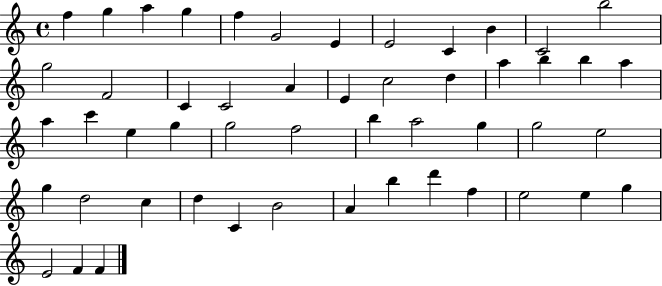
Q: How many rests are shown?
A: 0